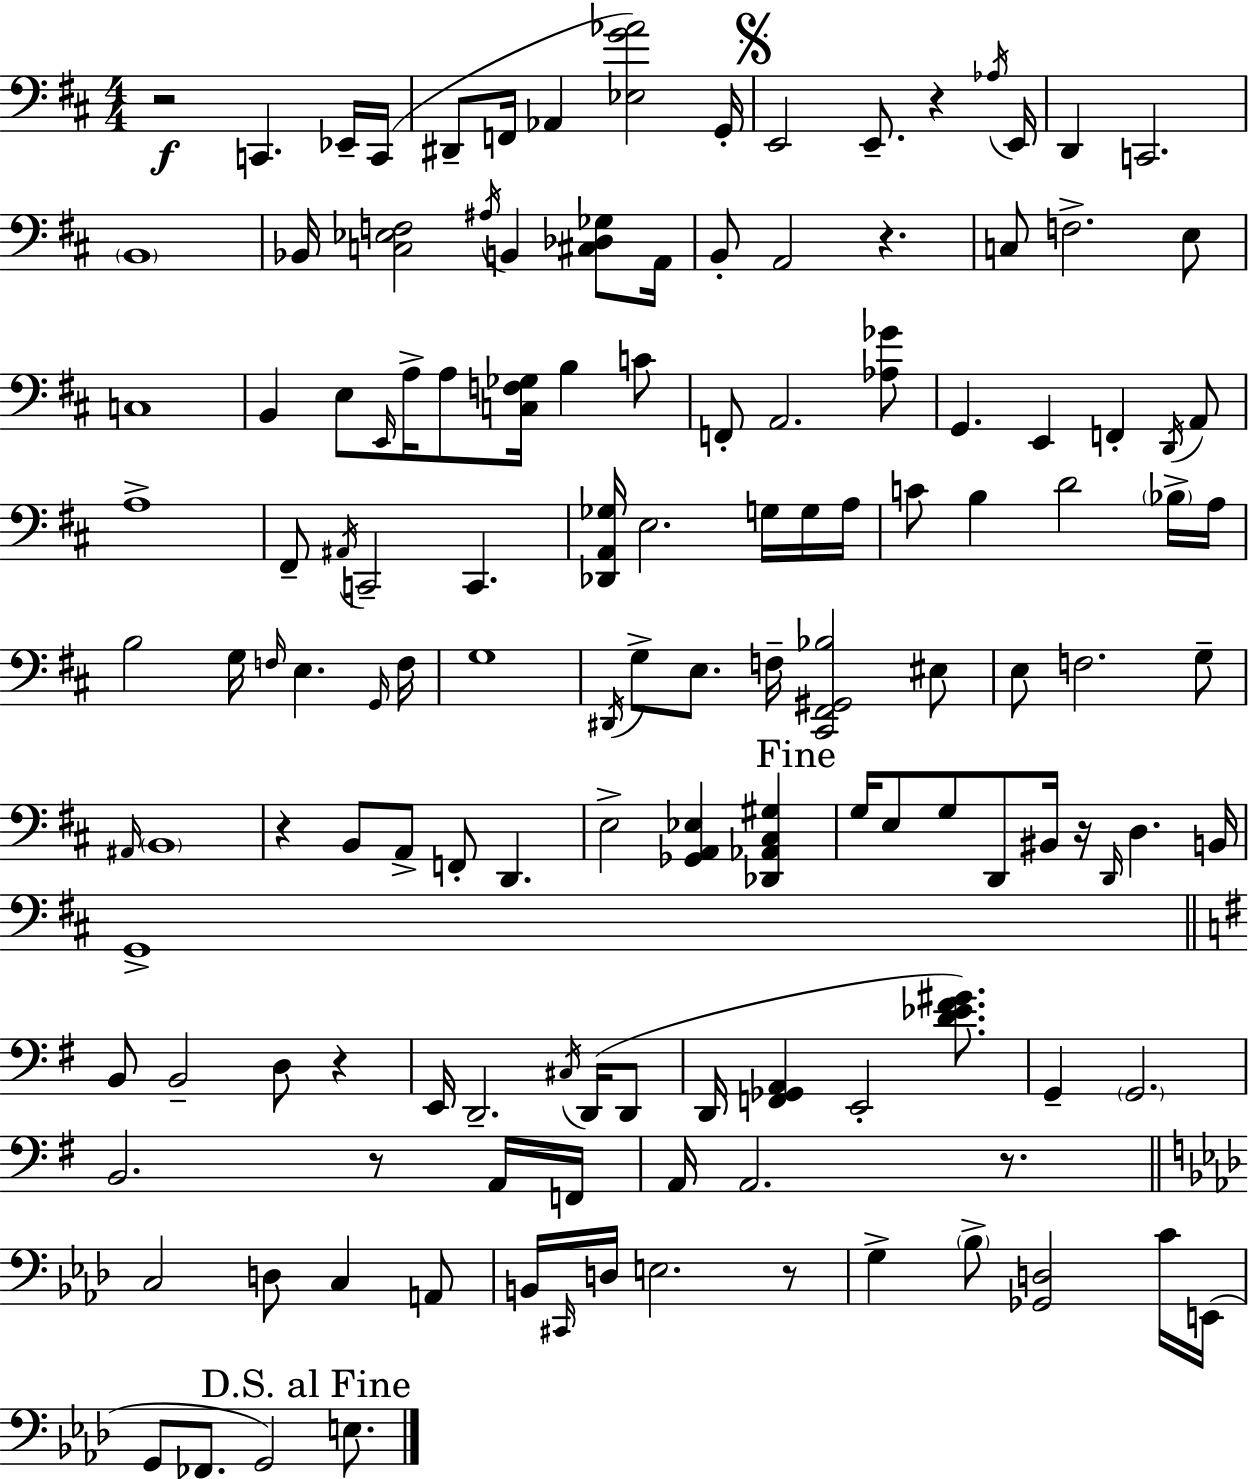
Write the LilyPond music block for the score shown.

{
  \clef bass
  \numericTimeSignature
  \time 4/4
  \key d \major
  r2\f c,4. ees,16-- c,16( | dis,8-- f,16 aes,4 <ees g' aes'>2) g,16-. | \mark \markup { \musicglyph "scripts.segno" } e,2 e,8.-- r4 \acciaccatura { aes16 } e,16 | d,4 c,2. | \break \parenthesize b,1 | bes,16 <c ees f>2 \acciaccatura { ais16 } b,4 <cis des ges>8 a,16 | b,8-. a,2 r4. | c8 f2.-> e8 | \break c1 | b,4 e8 \grace { e,16 } a16-> a8 <c f ges>16 b4 c'8 | f,8-. a,2. <aes ges'>8 | g,4. e,4 f,4-. \acciaccatura { d,16 } a,8 | \break a1-> | fis,8-- \acciaccatura { ais,16 } c,2-- c,4. | <des, a, ges>16 e2. g16 g16 a16 | c'8 b4 d'2 \parenthesize bes16-> a16 | \break b2 g16 \grace { f16 } e4. \grace { g,16 } f16 | g1 | \acciaccatura { dis,16 } g8-> e8. f16-- <cis, fis, gis, bes>2 eis8 | e8 f2. g8-- | \break \grace { ais,16 } \parenthesize b,1 | r4 b,8 a,8-> f,8-. d,4. | e2-> <ges, a, ees>4 <des, aes, cis gis>4 | \once \override Score.RehearsalMark.break-visibility = #begin-of-line-invisible \once \override Score.RehearsalMark.self-alignment-X = #RIGHT \mark "Fine" g16 e8 g8 d,8 bis,16 r16 \grace { d,16 } d4. b,16 | \break g,1-> | \bar "||" \break \key g \major b,8 b,2-- d8 r4 | e,16 d,2.-- \acciaccatura { cis16 } d,16( d,8 | d,16 <f, ges, a,>4 e,2-. <d' ees' fis' gis'>8.) | g,4-- \parenthesize g,2. | \break b,2. r8 a,16 f,16 | a,16 a,2. r8. | \bar "||" \break \key f \minor c2 d8 c4 a,8 | b,16 \grace { cis,16 } d16 e2. r8 | g4-> \parenthesize bes8-> <ges, d>2 c'16 e,16( | g,8 fes,8. g,2) e8. | \break \once \override Score.RehearsalMark.break-visibility = #begin-of-line-invisible \once \override Score.RehearsalMark.self-alignment-X = #RIGHT \mark "D.S. al Fine" \bar "|."
}